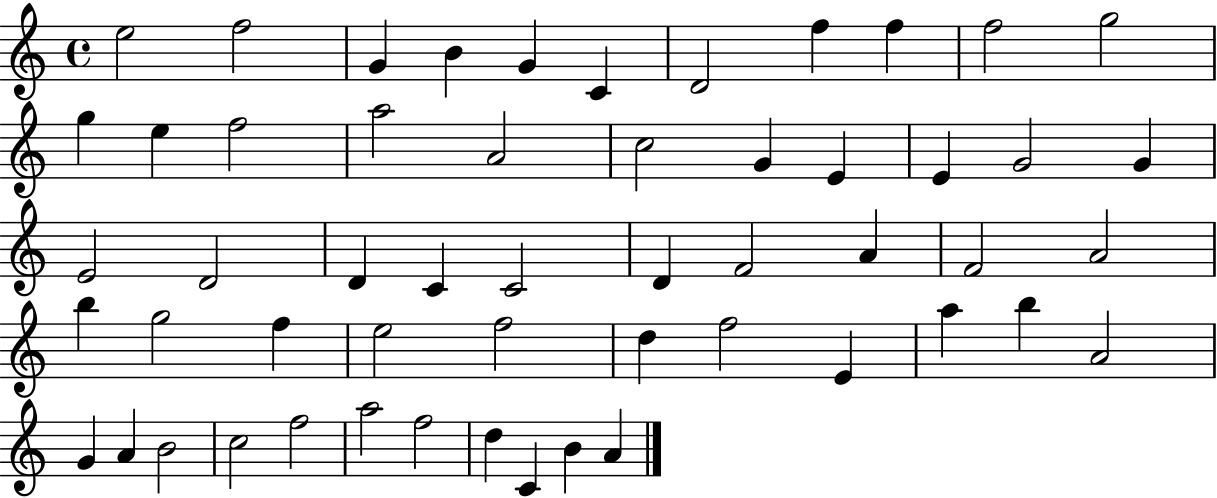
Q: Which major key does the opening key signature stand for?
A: C major